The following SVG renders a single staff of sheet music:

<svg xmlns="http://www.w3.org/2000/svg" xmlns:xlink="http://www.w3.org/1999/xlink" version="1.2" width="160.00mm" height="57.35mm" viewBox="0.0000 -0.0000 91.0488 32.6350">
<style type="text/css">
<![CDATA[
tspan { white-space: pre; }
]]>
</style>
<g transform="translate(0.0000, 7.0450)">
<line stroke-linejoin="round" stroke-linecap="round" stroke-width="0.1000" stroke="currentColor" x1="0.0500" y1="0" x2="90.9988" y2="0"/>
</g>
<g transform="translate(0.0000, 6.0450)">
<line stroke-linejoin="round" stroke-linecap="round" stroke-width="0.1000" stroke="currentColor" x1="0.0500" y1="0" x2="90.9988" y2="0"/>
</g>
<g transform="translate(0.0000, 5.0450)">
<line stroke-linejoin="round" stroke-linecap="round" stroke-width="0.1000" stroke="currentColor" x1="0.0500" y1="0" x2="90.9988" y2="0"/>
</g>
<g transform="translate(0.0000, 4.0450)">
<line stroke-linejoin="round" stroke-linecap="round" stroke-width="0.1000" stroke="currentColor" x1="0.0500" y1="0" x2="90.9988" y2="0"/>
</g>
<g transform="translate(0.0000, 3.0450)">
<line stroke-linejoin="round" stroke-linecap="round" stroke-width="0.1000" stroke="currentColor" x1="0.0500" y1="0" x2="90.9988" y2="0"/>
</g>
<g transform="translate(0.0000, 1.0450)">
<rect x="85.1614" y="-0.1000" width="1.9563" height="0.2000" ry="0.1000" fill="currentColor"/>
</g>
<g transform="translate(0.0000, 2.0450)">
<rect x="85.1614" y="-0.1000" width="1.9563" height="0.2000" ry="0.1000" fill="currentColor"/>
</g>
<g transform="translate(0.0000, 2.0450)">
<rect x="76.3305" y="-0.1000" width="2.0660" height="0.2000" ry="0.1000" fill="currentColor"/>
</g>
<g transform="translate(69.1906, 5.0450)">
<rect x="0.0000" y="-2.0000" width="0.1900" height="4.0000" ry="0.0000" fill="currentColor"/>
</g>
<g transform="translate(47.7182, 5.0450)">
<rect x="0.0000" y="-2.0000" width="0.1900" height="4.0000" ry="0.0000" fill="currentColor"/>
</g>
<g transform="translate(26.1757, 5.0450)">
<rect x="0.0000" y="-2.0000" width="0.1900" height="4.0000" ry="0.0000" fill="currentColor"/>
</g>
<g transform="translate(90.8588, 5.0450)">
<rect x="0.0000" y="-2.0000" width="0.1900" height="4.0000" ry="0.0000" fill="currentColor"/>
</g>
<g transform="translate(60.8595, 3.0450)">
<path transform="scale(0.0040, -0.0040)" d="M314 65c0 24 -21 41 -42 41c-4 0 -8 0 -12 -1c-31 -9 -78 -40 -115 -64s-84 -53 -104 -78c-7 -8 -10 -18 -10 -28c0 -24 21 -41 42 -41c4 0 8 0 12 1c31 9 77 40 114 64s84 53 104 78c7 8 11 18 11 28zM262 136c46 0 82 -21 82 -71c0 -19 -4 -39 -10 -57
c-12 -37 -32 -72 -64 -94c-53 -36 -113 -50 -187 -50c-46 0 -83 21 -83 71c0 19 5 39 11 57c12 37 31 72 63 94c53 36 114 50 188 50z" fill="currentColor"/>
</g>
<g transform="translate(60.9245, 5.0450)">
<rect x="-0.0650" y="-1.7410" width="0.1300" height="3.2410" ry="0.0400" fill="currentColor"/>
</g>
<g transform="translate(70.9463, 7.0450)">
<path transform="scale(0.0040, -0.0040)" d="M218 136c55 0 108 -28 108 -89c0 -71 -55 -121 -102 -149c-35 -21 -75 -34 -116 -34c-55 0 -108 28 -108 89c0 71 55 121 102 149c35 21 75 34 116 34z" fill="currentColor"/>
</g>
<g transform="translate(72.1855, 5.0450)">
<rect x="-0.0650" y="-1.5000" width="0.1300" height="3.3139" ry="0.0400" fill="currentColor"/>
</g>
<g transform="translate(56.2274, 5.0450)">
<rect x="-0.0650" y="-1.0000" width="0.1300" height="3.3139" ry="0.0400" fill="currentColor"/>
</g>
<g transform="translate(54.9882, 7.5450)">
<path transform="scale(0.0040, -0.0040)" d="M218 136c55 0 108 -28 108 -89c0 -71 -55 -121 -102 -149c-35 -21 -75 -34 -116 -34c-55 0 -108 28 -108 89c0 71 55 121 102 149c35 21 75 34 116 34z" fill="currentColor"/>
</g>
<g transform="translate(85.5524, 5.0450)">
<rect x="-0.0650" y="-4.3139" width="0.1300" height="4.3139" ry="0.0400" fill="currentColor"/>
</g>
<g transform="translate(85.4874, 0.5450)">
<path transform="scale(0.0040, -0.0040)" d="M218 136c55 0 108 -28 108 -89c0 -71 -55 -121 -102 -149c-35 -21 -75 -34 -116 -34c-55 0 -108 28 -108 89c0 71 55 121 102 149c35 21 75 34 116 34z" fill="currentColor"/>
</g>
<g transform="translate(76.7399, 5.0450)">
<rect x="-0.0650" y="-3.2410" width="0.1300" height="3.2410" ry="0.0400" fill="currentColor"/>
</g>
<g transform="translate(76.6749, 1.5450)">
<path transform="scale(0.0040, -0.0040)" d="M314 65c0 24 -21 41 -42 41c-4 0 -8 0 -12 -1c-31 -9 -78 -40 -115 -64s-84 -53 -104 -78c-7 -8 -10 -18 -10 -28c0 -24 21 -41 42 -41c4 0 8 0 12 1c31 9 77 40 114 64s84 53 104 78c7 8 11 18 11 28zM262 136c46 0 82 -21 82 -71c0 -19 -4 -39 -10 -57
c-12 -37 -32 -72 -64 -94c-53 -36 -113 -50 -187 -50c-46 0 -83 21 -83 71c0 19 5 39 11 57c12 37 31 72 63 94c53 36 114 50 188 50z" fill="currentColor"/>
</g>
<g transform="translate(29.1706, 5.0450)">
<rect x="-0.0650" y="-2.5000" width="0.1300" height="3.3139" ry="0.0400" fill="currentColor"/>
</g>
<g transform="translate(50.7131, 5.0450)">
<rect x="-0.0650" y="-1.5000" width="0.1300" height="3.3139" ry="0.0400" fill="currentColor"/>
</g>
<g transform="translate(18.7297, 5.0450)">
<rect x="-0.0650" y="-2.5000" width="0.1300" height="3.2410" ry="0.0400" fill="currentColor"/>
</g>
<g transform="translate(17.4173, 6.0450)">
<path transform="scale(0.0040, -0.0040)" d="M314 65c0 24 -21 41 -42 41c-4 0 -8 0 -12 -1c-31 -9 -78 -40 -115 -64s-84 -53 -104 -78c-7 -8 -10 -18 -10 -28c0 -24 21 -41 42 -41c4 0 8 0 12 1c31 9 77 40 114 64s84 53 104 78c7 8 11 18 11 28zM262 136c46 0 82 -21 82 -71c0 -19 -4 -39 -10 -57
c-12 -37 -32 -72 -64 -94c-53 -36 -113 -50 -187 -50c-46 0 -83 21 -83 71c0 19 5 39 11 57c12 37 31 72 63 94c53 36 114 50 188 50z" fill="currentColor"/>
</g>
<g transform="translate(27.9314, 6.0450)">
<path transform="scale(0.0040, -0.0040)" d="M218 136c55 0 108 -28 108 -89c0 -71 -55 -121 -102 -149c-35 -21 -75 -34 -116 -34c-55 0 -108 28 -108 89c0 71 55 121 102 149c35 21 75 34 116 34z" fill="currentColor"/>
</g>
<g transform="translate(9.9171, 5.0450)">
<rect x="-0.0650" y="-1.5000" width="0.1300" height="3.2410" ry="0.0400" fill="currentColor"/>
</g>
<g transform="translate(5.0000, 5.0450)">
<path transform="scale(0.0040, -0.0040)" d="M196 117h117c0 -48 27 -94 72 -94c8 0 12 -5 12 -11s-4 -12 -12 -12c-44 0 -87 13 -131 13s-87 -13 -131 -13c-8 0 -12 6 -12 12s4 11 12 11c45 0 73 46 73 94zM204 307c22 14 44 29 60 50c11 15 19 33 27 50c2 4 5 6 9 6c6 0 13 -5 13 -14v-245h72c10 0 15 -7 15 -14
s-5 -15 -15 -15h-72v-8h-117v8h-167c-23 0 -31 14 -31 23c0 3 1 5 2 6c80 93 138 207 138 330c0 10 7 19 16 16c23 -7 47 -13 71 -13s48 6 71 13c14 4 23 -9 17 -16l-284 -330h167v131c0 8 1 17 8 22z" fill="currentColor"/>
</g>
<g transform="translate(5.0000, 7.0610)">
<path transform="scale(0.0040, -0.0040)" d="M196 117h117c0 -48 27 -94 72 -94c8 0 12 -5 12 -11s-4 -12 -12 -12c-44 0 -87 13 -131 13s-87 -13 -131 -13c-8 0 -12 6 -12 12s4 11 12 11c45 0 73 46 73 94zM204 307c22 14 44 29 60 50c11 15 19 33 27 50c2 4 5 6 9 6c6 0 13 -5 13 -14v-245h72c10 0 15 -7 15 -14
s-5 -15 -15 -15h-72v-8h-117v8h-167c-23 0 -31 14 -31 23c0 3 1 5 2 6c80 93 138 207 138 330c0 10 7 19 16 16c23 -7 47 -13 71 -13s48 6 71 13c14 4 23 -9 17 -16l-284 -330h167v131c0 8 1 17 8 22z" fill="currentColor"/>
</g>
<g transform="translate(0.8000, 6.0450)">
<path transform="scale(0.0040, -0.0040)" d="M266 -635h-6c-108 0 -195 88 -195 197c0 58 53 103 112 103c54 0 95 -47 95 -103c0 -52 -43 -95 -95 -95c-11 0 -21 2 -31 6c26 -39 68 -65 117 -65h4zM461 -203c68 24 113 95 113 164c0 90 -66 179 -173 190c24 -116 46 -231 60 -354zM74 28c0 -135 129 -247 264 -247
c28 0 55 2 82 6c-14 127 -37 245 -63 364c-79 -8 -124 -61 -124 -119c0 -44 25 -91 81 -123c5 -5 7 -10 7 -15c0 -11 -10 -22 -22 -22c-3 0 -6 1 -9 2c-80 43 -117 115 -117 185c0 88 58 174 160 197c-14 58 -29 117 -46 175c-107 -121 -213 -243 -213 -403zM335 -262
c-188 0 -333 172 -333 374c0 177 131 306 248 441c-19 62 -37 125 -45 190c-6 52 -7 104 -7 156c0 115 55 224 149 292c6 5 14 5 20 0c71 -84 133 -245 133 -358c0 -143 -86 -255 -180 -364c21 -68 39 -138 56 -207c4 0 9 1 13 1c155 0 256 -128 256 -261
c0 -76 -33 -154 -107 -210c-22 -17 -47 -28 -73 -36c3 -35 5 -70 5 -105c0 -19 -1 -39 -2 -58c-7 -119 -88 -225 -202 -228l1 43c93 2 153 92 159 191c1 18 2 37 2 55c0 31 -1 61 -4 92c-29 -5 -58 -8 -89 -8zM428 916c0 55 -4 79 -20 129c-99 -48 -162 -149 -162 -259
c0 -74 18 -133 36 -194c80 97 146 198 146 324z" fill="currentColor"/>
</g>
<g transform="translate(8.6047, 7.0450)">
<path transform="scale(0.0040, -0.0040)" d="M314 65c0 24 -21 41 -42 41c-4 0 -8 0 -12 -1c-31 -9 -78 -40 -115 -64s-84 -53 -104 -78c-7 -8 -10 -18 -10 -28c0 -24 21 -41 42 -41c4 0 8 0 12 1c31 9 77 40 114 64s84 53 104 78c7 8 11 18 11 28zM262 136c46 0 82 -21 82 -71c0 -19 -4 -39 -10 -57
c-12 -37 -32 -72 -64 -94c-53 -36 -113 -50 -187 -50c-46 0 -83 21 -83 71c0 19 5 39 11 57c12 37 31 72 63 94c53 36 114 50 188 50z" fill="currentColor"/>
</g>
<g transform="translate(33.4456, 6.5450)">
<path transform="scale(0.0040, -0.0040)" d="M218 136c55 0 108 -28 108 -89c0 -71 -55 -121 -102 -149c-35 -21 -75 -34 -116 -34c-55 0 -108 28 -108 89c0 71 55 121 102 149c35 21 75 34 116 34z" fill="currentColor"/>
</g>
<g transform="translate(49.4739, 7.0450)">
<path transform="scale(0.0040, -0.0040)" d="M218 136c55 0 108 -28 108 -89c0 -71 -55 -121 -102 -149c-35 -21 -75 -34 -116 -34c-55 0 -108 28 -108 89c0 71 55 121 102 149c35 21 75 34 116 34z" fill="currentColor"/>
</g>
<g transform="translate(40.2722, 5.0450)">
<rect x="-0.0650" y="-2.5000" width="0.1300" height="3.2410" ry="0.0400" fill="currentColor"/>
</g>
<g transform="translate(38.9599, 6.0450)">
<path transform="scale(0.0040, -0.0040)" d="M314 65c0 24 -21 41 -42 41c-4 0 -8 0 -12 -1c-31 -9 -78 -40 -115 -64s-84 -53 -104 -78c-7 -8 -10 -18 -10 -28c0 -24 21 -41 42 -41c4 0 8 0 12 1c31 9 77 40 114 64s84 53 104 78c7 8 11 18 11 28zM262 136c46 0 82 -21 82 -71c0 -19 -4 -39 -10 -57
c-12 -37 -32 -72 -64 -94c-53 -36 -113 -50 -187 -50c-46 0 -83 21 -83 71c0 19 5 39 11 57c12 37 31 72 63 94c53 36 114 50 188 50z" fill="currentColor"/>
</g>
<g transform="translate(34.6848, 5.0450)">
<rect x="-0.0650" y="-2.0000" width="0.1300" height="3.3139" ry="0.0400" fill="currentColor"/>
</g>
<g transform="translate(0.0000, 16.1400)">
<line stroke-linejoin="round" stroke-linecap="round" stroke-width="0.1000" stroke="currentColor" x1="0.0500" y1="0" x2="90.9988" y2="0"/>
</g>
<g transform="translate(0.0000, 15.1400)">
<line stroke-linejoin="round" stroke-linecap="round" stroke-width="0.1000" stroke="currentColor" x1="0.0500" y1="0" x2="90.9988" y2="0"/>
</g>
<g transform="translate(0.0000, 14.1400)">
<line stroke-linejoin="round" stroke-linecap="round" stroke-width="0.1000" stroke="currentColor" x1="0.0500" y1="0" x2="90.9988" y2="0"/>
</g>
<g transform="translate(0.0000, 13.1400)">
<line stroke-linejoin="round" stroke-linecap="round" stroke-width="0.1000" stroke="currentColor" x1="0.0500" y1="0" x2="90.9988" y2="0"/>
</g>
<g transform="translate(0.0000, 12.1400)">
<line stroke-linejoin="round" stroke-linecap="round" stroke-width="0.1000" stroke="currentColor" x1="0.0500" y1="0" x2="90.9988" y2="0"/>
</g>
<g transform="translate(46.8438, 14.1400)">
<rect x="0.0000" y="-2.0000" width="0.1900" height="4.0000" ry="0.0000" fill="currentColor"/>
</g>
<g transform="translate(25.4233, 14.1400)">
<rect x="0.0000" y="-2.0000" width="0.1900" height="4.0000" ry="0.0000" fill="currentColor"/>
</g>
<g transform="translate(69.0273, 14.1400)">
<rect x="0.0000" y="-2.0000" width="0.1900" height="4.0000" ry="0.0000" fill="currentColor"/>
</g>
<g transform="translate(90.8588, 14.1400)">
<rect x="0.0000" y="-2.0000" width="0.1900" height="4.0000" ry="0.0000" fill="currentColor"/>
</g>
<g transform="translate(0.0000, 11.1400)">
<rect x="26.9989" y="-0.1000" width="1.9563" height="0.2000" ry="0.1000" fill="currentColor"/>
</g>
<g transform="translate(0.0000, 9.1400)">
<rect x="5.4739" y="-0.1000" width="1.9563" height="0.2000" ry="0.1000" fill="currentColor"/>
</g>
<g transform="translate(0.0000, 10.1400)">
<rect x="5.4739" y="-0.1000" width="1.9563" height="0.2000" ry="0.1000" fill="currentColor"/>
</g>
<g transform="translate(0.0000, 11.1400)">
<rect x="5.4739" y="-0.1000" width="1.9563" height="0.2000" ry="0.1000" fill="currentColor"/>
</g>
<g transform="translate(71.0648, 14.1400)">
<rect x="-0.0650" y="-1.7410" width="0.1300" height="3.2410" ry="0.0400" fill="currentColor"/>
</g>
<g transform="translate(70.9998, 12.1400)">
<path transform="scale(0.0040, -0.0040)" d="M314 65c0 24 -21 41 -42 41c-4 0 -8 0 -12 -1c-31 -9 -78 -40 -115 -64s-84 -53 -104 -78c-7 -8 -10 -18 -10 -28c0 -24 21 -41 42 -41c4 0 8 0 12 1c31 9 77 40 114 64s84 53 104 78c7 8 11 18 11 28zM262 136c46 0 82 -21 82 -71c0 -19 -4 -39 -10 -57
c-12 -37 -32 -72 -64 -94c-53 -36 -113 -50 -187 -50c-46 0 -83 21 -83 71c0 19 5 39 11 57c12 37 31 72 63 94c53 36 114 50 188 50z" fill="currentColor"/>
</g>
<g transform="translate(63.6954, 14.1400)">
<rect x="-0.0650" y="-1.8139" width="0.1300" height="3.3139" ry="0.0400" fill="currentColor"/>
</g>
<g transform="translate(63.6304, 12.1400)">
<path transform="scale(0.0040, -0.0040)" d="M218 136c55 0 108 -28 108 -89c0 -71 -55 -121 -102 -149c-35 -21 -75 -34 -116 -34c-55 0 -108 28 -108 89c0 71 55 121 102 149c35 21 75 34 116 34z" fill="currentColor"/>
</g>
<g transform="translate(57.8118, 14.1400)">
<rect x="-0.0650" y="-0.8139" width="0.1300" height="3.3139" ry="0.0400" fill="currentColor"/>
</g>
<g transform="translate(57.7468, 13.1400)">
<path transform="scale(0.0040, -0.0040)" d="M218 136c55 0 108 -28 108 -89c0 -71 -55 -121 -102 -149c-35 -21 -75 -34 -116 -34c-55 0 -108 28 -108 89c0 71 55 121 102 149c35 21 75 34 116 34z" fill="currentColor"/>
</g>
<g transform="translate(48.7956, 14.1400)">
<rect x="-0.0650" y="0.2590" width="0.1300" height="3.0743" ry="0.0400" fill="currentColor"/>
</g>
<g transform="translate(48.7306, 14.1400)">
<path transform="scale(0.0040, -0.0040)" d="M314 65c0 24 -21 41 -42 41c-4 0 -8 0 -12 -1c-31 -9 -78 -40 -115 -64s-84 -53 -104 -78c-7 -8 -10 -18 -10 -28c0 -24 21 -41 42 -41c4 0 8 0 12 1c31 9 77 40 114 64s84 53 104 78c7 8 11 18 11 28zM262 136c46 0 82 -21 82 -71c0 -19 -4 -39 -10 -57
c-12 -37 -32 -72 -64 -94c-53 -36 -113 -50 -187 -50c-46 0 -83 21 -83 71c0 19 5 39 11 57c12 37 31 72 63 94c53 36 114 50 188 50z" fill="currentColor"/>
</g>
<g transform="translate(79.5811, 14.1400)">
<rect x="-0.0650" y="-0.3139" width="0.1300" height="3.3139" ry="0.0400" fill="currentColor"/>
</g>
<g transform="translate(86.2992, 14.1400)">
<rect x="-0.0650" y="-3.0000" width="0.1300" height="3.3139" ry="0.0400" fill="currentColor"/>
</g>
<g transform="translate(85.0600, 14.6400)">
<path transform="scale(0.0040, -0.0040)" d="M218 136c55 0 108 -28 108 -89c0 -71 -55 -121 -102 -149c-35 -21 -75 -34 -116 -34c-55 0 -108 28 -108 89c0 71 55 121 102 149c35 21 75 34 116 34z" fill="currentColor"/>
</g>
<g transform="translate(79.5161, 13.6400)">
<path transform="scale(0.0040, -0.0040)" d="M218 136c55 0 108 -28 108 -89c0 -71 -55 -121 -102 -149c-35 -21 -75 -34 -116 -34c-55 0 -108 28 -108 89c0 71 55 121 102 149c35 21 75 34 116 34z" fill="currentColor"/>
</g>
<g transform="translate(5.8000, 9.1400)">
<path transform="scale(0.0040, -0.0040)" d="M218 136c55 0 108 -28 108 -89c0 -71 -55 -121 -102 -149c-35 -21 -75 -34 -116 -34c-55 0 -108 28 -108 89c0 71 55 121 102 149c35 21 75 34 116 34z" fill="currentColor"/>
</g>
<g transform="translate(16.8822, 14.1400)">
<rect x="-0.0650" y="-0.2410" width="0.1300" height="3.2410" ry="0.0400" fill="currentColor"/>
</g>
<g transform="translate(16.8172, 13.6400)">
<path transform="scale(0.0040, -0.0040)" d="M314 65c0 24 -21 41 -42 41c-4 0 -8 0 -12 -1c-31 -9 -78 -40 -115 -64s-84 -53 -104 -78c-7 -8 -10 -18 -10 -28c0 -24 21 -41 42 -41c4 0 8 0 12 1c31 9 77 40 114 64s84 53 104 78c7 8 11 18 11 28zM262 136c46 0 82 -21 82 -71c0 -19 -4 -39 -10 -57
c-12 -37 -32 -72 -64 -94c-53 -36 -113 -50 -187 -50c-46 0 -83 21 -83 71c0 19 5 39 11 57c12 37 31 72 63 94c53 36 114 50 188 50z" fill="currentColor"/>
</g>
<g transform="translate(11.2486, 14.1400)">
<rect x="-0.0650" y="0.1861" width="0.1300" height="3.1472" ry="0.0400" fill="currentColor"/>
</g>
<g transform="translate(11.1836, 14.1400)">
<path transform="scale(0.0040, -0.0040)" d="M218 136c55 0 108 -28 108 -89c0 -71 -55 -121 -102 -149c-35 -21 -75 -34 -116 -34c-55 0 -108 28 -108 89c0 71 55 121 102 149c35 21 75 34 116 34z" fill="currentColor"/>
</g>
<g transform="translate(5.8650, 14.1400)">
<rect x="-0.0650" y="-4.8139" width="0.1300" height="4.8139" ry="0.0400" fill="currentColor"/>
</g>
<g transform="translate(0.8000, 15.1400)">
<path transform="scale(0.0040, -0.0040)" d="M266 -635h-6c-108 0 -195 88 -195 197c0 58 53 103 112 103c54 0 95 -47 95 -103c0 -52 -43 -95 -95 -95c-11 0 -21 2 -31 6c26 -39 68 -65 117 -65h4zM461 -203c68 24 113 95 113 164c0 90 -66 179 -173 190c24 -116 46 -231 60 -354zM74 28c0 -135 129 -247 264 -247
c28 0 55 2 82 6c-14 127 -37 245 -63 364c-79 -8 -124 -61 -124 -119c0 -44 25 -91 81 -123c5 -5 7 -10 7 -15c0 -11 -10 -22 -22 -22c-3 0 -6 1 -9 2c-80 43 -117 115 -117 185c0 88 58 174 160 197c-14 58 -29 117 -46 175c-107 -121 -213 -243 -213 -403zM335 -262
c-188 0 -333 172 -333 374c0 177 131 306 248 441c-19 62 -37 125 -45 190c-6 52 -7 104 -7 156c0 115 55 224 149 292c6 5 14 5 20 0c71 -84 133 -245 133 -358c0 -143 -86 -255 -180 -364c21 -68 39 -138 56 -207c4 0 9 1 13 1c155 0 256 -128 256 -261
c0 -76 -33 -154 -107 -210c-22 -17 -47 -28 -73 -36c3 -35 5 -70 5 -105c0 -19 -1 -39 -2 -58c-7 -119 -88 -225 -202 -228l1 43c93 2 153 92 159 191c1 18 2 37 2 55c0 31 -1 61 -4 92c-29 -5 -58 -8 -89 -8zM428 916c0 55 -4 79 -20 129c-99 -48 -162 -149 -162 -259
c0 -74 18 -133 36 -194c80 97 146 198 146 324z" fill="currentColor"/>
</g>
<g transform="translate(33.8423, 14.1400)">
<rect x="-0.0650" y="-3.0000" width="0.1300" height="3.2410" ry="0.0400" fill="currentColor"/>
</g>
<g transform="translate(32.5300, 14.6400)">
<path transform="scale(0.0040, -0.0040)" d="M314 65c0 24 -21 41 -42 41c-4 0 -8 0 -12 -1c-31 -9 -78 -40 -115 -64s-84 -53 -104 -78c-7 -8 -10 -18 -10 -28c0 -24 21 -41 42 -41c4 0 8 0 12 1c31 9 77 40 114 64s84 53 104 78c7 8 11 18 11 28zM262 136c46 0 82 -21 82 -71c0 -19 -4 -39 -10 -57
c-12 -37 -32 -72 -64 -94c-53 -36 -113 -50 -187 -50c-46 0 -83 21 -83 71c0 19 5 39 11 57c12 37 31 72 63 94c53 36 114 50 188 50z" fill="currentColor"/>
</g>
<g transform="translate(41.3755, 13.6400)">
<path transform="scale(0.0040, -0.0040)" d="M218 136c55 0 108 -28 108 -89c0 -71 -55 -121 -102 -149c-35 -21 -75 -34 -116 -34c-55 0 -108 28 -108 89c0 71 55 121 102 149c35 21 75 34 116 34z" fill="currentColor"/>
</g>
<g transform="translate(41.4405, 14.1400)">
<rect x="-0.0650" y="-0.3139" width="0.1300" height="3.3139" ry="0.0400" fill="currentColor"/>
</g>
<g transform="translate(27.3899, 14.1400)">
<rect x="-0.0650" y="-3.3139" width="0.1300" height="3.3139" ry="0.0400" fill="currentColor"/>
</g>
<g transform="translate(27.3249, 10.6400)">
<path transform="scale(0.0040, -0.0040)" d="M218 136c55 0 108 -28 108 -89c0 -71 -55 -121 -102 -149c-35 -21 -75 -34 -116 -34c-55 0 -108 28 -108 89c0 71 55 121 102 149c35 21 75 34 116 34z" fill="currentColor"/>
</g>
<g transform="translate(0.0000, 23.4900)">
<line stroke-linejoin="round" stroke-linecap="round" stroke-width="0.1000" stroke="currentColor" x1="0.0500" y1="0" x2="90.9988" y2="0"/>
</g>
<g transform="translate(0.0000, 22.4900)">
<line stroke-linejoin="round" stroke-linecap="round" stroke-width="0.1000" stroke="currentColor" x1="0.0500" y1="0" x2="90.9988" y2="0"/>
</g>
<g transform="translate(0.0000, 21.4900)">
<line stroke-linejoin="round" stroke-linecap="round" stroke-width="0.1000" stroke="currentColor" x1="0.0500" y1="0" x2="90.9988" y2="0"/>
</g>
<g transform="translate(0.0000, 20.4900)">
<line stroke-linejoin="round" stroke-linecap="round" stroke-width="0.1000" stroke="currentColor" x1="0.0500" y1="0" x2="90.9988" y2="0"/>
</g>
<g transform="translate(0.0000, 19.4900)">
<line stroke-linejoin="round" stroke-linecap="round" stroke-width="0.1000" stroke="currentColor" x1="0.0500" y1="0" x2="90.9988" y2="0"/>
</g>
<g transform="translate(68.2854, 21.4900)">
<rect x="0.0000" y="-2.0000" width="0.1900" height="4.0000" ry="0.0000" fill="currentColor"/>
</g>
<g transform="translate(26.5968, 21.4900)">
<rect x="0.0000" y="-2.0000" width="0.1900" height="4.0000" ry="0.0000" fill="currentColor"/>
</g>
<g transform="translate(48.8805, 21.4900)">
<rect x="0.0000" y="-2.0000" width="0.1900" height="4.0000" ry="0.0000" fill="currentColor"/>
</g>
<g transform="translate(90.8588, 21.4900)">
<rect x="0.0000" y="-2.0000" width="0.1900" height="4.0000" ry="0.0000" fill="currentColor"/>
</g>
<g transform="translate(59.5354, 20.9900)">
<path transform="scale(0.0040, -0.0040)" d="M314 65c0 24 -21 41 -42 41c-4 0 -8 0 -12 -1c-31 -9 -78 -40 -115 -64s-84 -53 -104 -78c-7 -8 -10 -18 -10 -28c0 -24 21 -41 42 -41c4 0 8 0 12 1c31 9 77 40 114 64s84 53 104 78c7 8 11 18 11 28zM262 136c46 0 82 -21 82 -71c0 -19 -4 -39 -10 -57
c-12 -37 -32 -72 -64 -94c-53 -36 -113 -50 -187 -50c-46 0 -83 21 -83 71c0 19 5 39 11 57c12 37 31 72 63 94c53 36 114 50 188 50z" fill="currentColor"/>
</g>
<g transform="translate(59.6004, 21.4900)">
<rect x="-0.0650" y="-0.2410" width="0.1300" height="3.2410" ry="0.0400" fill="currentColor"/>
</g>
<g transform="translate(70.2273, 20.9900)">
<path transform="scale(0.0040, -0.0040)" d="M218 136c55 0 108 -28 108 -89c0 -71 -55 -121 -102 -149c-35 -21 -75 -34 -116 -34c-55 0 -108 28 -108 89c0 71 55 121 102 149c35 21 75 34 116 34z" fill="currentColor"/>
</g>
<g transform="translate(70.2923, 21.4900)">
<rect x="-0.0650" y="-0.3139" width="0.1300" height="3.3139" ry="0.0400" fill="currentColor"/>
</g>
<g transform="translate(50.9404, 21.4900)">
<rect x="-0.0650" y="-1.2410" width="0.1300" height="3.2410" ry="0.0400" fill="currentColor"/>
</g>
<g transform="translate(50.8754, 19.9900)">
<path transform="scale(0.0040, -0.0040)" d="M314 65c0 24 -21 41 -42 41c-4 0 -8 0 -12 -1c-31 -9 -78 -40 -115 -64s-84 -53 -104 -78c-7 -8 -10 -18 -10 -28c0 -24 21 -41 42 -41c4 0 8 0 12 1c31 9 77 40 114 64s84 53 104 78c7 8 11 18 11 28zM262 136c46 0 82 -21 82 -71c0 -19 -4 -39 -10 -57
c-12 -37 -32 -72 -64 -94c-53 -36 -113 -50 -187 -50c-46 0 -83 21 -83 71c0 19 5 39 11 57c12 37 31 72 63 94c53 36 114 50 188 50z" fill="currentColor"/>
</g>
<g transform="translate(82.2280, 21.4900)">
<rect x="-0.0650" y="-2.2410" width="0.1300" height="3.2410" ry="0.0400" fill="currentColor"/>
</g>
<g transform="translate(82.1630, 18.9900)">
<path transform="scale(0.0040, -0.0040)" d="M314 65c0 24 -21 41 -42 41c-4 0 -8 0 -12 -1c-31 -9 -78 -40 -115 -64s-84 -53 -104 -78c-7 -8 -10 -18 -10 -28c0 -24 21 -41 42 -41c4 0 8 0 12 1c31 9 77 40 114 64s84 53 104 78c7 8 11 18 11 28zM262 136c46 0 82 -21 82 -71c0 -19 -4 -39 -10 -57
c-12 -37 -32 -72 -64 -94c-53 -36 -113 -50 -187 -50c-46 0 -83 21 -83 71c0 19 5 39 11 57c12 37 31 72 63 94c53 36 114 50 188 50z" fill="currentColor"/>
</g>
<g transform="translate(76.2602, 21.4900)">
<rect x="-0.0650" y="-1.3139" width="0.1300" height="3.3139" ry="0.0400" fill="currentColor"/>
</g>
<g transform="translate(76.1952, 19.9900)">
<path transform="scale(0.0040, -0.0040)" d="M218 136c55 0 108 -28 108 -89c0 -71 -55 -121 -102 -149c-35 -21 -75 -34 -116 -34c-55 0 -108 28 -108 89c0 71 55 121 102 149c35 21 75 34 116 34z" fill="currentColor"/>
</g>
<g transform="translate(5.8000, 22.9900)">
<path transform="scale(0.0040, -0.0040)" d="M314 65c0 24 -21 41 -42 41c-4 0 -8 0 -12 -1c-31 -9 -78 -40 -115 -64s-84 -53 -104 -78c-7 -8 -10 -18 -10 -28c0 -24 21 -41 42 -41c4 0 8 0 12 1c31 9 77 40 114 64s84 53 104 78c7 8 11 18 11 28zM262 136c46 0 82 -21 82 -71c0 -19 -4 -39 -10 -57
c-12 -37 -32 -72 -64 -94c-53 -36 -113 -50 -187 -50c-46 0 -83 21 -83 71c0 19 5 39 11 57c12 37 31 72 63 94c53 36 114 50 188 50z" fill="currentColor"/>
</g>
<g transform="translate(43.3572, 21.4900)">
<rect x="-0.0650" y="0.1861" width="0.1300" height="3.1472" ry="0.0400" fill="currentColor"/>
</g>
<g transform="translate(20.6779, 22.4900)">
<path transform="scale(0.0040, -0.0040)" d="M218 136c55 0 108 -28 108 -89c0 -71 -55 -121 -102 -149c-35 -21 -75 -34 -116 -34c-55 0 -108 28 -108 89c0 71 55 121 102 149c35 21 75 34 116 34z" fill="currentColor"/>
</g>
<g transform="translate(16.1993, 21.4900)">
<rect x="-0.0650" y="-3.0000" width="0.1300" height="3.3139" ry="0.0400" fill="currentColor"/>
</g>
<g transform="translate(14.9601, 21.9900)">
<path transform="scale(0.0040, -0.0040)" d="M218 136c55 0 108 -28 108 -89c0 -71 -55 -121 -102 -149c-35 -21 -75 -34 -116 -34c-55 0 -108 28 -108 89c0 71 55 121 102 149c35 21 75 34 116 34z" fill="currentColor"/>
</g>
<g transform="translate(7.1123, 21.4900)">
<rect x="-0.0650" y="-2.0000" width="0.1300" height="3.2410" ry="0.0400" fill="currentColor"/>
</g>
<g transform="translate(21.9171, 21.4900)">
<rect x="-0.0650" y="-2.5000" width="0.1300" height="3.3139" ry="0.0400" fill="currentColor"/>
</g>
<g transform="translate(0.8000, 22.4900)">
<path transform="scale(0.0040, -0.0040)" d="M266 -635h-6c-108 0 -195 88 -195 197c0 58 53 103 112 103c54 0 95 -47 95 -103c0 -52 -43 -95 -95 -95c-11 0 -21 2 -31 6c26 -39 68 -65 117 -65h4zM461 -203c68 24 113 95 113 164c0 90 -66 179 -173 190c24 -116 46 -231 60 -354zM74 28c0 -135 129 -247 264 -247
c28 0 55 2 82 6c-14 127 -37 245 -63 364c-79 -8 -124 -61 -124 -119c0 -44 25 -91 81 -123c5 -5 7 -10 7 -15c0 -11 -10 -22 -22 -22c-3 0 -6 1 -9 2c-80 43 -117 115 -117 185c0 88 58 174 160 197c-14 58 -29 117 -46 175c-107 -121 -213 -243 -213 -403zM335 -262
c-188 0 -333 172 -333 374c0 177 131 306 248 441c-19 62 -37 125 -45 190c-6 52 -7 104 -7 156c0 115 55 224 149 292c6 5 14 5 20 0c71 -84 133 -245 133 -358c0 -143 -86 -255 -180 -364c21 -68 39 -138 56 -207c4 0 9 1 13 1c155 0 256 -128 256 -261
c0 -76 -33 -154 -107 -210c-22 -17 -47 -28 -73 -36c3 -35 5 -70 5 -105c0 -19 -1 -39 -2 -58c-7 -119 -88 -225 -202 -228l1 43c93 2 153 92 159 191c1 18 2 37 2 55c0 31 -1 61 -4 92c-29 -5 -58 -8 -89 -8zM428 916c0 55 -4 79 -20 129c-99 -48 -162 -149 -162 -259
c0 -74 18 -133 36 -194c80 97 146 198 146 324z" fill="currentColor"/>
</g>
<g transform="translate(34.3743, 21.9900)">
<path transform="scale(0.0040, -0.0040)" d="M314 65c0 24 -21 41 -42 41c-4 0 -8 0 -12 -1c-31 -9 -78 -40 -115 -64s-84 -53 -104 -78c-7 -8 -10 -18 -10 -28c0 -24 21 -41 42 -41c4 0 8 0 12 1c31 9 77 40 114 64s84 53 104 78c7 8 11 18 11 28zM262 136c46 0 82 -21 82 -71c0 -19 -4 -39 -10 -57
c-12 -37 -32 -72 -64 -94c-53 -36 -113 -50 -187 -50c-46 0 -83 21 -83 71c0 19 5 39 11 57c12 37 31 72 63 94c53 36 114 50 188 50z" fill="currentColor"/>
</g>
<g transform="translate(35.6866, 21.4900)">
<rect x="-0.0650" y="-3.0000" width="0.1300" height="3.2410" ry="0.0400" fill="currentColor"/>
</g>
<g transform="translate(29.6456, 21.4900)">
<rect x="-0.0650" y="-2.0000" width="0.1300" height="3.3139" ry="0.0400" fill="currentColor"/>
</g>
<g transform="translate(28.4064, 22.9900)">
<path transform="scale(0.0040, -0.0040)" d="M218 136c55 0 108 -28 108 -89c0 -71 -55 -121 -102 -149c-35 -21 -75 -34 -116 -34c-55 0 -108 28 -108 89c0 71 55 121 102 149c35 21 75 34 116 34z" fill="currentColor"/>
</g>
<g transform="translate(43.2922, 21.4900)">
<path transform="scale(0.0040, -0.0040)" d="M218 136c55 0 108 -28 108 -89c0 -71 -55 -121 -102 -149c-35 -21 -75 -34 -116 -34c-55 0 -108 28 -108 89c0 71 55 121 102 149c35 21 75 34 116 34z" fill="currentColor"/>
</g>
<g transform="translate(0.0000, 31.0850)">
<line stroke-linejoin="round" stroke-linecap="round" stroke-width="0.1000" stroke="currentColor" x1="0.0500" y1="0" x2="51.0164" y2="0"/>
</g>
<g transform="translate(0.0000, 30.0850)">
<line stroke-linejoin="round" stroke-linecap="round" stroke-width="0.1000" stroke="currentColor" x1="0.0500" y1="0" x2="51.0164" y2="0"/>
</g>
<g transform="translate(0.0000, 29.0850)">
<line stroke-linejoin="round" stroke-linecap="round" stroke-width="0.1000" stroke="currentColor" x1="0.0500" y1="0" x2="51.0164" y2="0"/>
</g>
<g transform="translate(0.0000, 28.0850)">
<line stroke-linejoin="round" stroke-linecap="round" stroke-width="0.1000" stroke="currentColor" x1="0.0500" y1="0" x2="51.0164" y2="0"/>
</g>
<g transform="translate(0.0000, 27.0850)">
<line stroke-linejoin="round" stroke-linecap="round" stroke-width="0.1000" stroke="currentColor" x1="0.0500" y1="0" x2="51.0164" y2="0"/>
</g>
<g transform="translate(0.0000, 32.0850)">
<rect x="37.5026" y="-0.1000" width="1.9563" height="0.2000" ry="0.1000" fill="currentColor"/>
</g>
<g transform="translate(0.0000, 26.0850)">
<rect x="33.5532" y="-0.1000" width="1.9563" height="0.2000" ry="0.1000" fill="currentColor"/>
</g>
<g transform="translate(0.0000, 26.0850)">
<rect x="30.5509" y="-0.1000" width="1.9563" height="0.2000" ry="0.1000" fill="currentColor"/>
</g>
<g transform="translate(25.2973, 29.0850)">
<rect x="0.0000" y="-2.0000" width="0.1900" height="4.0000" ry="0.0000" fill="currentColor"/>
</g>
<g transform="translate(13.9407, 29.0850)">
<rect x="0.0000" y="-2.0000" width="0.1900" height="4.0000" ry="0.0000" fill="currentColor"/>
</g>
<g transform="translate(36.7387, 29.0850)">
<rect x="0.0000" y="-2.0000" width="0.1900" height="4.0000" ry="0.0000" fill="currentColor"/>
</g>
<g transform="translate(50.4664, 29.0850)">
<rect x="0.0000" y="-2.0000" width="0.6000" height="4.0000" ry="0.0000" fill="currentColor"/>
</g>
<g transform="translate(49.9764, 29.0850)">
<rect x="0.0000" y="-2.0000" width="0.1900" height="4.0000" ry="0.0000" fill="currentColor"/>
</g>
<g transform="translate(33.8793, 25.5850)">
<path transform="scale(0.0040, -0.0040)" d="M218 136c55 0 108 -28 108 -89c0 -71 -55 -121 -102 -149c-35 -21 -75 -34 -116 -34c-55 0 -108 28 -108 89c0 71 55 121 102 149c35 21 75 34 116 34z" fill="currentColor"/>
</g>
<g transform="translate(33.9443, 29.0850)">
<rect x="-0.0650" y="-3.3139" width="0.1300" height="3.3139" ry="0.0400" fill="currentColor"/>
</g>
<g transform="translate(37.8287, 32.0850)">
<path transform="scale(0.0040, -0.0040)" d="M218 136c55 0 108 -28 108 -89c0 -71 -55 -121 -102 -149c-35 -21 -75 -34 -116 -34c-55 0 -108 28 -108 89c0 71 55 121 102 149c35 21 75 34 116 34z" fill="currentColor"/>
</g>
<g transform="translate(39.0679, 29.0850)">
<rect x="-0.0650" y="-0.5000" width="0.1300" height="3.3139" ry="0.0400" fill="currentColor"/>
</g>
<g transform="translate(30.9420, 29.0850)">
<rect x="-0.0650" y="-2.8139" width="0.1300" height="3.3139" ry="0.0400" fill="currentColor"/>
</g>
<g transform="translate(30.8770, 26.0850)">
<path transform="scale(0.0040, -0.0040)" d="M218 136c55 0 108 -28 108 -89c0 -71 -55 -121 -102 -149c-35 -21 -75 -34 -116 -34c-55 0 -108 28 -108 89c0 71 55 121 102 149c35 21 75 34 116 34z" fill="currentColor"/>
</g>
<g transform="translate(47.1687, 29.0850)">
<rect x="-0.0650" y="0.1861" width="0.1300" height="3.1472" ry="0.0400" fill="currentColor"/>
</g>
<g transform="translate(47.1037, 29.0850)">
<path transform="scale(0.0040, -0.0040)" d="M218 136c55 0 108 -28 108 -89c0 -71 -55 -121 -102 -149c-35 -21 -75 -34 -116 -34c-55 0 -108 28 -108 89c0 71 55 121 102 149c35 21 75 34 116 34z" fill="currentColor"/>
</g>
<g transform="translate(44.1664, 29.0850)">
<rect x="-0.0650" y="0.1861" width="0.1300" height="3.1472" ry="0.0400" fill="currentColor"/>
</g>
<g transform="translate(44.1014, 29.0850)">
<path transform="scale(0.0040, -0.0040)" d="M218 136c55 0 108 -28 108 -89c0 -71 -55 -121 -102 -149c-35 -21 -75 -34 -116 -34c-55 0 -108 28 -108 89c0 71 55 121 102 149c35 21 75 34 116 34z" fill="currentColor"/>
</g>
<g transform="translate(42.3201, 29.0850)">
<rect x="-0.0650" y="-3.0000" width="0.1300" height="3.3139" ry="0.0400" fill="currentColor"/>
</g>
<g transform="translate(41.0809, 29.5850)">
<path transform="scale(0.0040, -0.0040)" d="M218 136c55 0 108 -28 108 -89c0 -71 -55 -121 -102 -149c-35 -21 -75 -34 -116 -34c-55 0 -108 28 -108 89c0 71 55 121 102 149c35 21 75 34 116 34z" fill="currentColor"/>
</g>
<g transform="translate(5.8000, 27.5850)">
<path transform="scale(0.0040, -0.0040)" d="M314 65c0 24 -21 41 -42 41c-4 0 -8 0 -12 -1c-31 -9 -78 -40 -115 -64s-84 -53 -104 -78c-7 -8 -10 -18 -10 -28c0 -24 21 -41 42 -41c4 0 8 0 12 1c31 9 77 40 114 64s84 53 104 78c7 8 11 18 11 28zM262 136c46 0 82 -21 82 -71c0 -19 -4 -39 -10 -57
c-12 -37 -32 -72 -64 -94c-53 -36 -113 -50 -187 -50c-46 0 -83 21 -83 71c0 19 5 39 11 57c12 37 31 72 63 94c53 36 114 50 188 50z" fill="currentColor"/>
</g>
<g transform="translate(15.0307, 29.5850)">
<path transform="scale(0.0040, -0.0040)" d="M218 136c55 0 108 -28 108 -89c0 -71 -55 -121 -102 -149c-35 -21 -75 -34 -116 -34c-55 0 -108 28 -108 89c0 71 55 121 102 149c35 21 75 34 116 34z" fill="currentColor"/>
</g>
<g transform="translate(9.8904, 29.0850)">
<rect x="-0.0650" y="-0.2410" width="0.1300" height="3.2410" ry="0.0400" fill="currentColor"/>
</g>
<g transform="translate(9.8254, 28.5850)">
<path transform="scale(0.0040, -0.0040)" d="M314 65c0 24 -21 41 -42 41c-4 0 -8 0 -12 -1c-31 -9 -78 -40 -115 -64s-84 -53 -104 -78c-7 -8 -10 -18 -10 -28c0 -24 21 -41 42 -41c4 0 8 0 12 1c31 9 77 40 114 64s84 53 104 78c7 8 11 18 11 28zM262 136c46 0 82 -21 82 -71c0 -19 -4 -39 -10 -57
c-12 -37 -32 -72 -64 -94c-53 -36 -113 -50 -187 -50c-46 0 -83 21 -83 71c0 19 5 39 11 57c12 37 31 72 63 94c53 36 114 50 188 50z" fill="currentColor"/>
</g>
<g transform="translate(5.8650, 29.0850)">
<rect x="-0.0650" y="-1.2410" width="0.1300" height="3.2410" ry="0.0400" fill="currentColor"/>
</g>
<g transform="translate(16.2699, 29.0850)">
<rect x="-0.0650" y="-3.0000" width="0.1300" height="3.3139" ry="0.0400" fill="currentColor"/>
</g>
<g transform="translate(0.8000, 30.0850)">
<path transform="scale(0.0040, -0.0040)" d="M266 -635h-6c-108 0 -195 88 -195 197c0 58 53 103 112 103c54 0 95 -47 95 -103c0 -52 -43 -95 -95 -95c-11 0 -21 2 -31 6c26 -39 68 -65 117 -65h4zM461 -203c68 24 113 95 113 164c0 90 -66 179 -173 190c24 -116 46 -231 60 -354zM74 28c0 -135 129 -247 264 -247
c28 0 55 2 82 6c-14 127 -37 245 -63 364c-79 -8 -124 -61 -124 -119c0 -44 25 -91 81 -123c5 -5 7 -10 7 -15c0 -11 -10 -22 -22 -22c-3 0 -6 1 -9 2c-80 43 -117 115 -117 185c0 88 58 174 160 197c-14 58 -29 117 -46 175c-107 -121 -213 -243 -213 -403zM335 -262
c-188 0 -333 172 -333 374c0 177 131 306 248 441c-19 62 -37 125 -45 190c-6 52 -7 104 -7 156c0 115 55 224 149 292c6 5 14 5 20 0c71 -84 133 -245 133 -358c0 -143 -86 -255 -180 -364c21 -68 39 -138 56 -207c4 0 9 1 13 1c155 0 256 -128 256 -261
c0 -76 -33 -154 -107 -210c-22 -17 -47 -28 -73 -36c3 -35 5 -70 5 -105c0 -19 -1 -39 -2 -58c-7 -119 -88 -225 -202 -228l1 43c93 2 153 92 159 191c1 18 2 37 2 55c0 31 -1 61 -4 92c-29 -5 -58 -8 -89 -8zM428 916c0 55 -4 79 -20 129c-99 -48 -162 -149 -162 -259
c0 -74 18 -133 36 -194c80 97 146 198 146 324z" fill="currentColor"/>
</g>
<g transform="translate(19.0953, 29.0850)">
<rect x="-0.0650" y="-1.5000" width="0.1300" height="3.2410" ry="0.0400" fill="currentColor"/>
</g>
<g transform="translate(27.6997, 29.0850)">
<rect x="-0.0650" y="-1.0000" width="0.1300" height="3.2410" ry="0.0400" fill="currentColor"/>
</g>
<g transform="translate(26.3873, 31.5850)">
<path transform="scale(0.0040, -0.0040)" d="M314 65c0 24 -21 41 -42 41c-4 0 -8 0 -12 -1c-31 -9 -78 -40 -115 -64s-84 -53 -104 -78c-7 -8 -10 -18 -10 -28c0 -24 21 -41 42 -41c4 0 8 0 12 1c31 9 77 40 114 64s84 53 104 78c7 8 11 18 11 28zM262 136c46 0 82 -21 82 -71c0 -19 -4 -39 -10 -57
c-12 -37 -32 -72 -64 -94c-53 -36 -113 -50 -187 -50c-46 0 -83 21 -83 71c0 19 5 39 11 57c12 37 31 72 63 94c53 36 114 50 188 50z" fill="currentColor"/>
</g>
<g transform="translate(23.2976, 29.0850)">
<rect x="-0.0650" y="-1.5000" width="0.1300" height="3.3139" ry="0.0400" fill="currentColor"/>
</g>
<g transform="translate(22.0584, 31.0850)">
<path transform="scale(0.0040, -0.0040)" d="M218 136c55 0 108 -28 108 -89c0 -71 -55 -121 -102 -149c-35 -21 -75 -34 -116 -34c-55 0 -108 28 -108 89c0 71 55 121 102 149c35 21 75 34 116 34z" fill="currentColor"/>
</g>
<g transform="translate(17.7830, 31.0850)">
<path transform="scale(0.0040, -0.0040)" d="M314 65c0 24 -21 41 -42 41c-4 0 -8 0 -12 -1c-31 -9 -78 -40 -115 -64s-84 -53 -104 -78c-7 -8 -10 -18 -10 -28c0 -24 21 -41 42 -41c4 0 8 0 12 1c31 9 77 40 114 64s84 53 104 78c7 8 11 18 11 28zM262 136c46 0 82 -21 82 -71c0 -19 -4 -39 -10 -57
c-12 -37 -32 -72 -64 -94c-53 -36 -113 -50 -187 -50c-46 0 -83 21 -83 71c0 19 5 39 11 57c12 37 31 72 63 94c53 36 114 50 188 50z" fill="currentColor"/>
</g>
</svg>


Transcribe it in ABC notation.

X:1
T:
M:4/4
L:1/8
K:C
E4 G4 | G2 F2 G4 | E2 D2 f4 | E2 b4 d'2 |
e'2 B2 c4 | b2 A4 c2 | B4 d2 f2 | f4 c2 A2 |
F4 A2 G2 | F2 A4 B2 | e4 c4 | c2 e2 g4 |
e4 c4 | A2 E4 E2 | D4 a2 b2 | C2 A2 B2 B2 |]